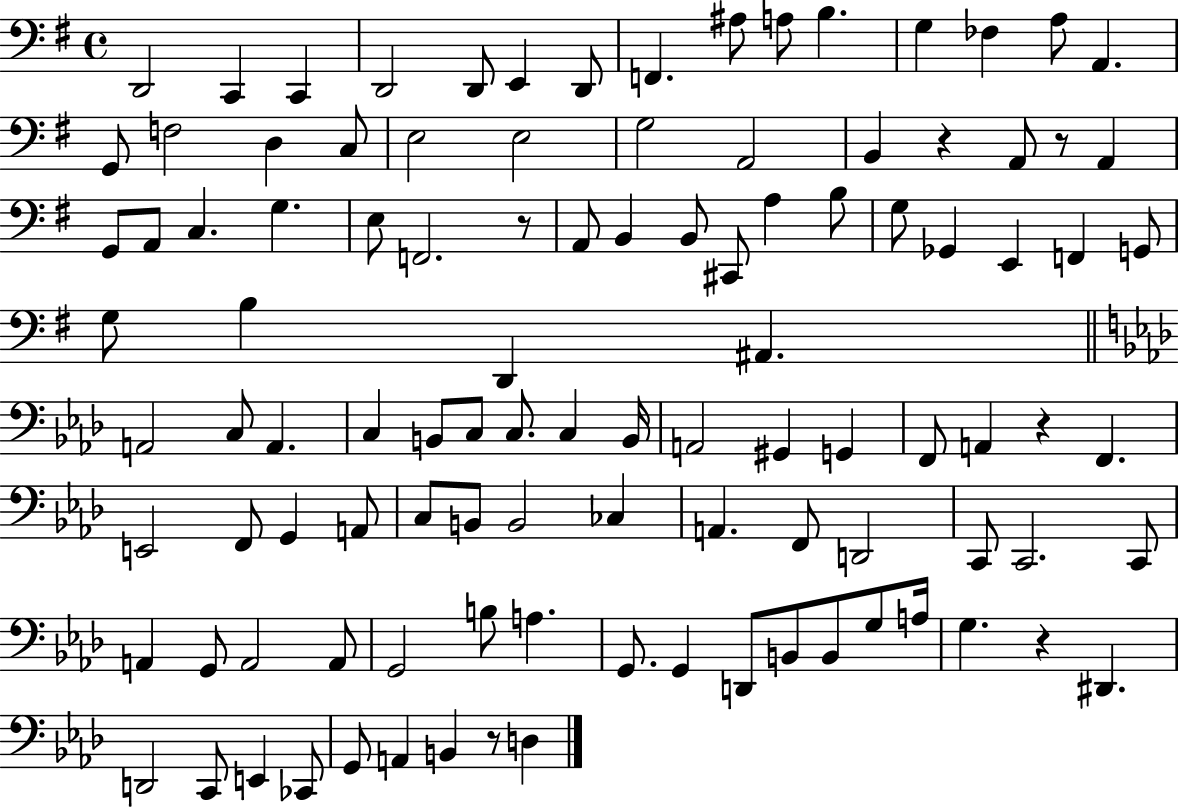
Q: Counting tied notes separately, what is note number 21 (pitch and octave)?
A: E3